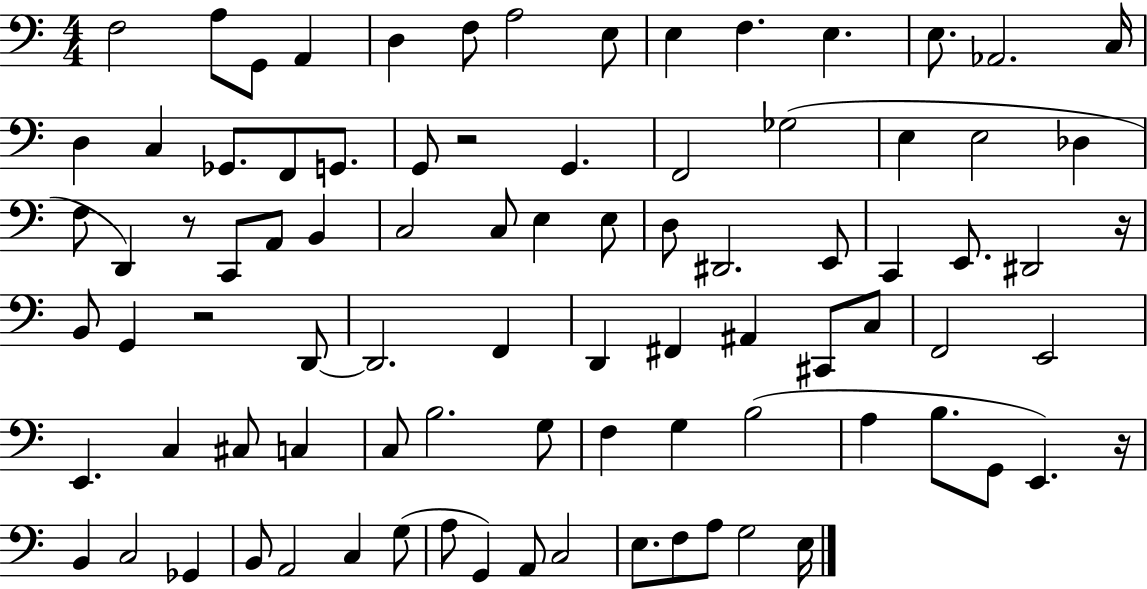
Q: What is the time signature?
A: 4/4